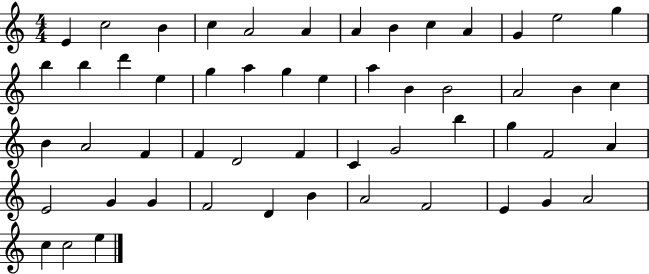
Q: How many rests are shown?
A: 0